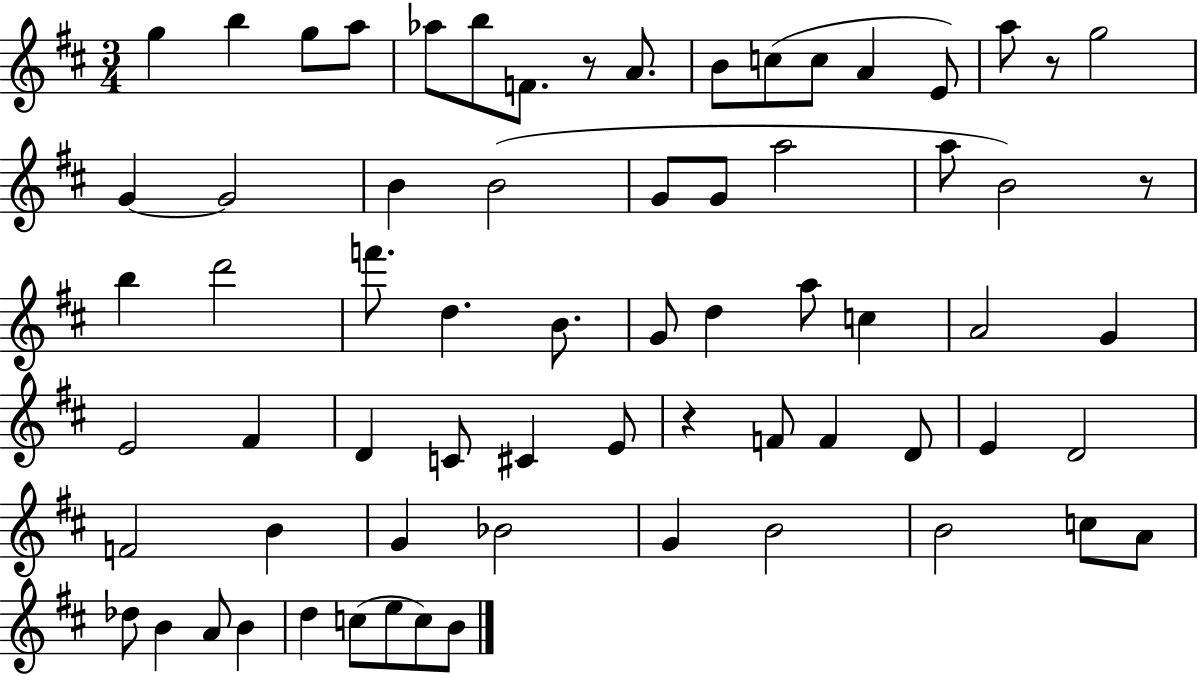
{
  \clef treble
  \numericTimeSignature
  \time 3/4
  \key d \major
  g''4 b''4 g''8 a''8 | aes''8 b''8 f'8. r8 a'8. | b'8 c''8( c''8 a'4 e'8) | a''8 r8 g''2 | \break g'4~ g'2 | b'4 b'2( | g'8 g'8 a''2 | a''8 b'2) r8 | \break b''4 d'''2 | f'''8. d''4. b'8. | g'8 d''4 a''8 c''4 | a'2 g'4 | \break e'2 fis'4 | d'4 c'8 cis'4 e'8 | r4 f'8 f'4 d'8 | e'4 d'2 | \break f'2 b'4 | g'4 bes'2 | g'4 b'2 | b'2 c''8 a'8 | \break des''8 b'4 a'8 b'4 | d''4 c''8( e''8 c''8) b'8 | \bar "|."
}